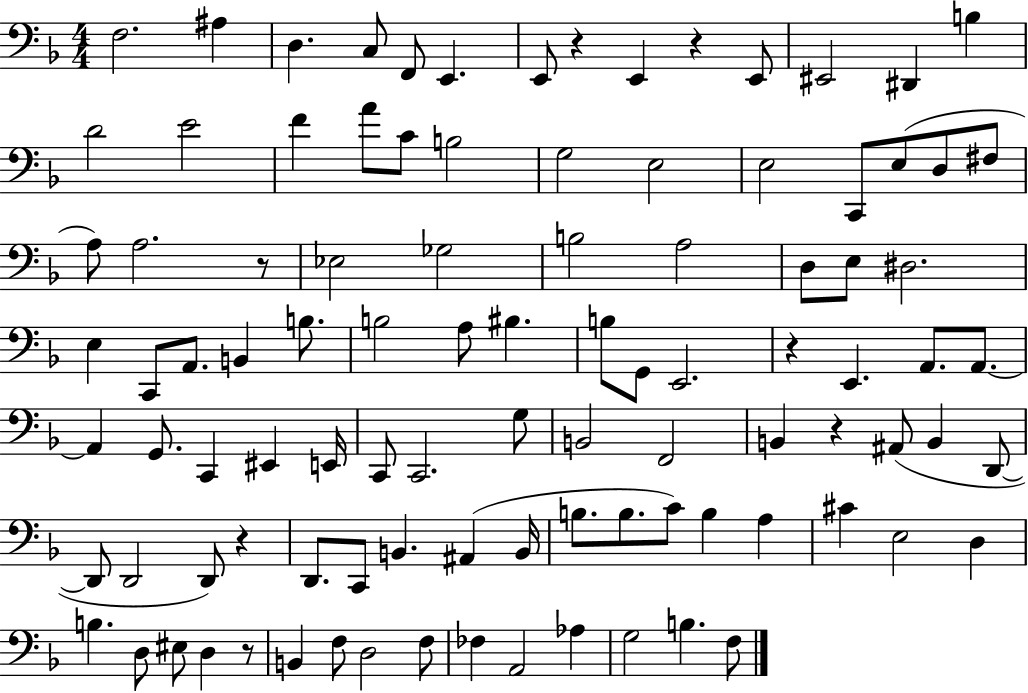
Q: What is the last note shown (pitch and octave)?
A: F3